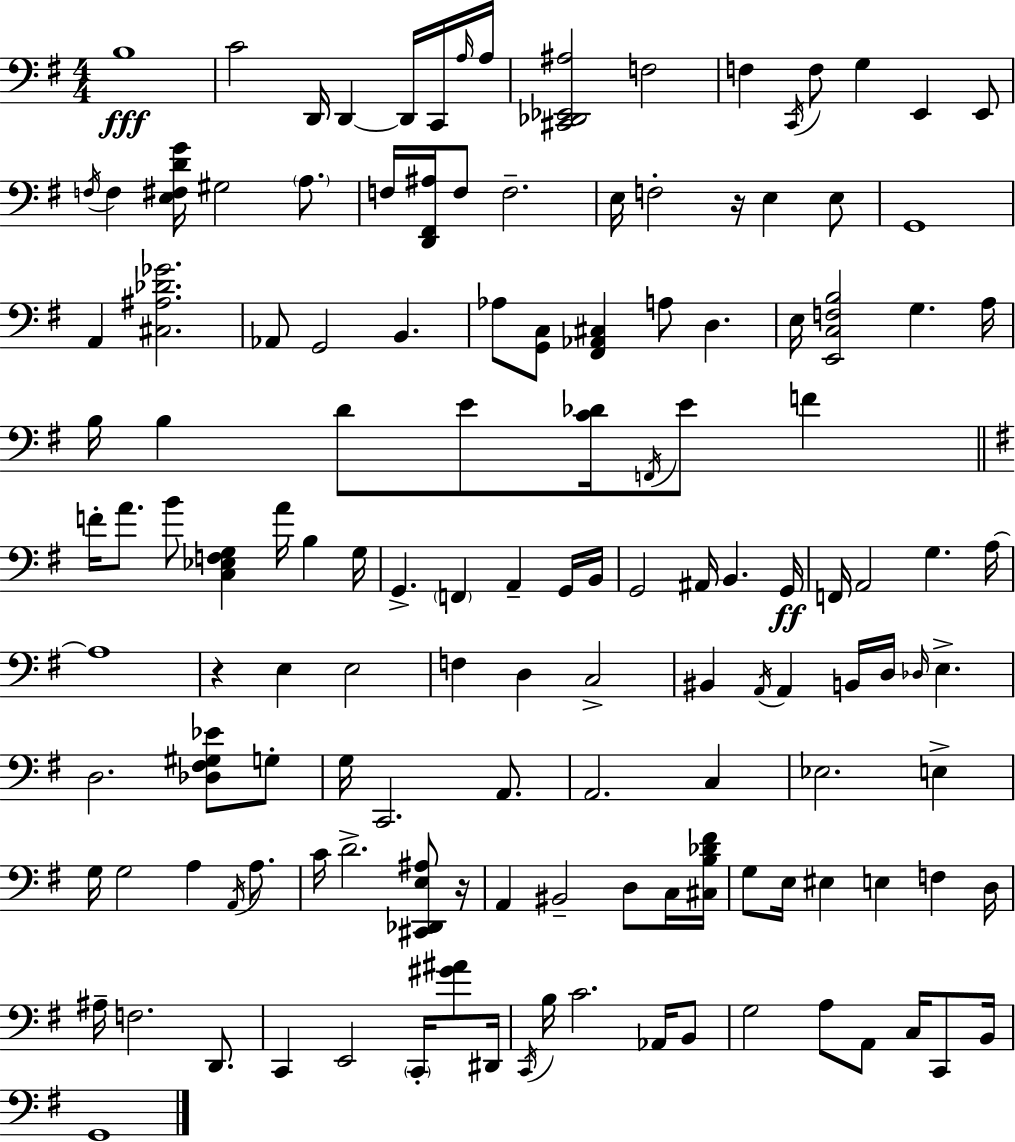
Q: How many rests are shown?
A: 3